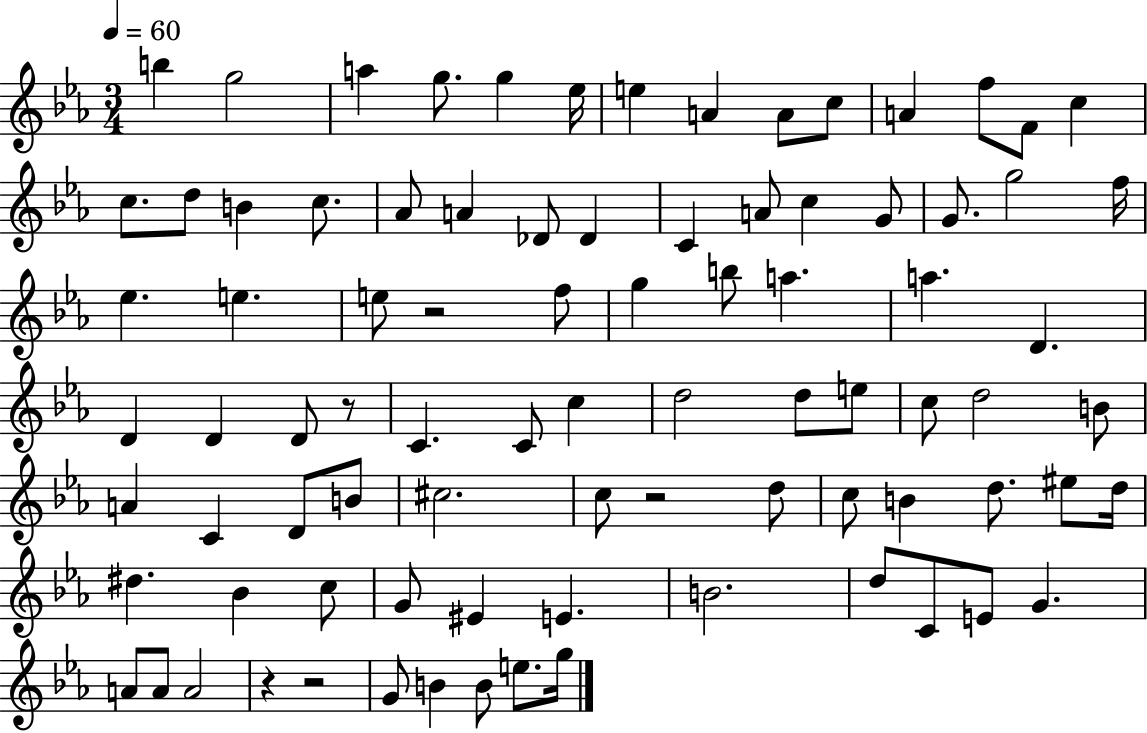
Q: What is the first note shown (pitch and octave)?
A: B5